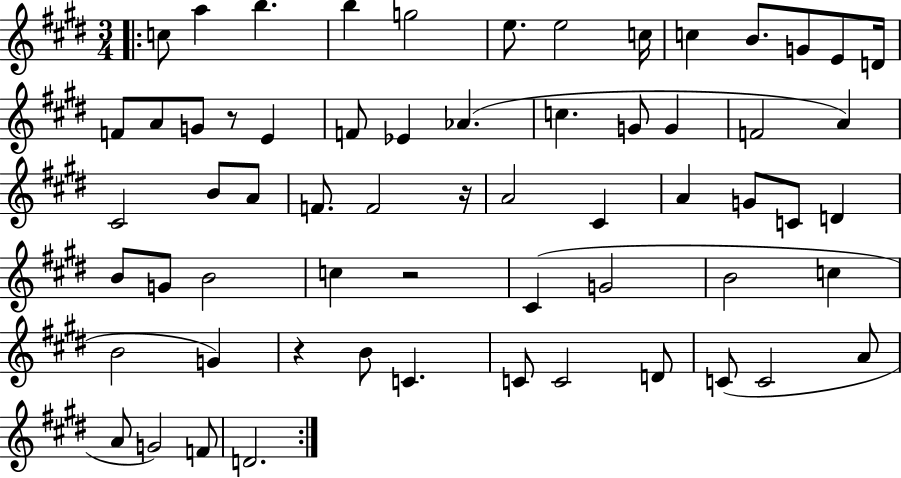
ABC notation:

X:1
T:
M:3/4
L:1/8
K:E
|: =c a2 b3 | b2 =g4 | e3/2 e4 =c/2 | =c2 B3/2 =G E =D/2 |
=F A =G z E2 | =F _E2 (_A3 | =c3 =G =G2 | =F4 A2) |
C4 B A | =F3/2 =F4 z/2 | A4 C2 | A2 =G =C =D2 |
B =G B4 | =c2 z4 | (C2 =G4 | B4 =c2 |
B4 =G2) | z2 B =C3 | =C =C4 =D | (=C =C4 A |
A =G4) =F | =D6 :|